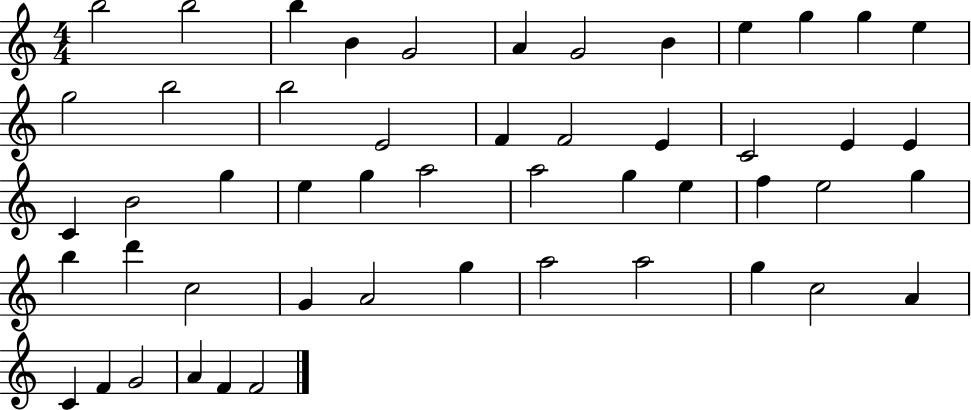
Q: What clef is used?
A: treble